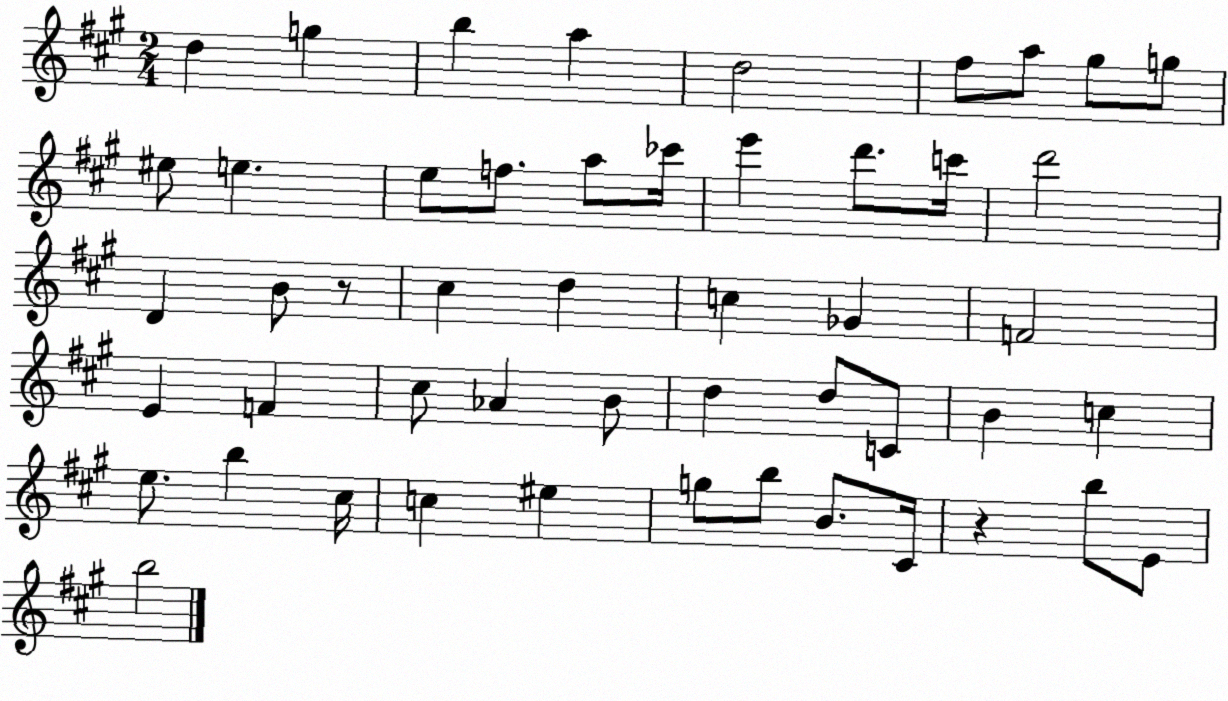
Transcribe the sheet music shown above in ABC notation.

X:1
T:
M:2/4
L:1/8
K:A
d2 =g2 | b2 a2 | d4 | f a g =g |
^e =e3 | e =f3/2 a _c'/2 | e'2 d'3/2 =c'/2 | d'4 |
D2 B z | c2 d2 | =c2 _G2 | =F4 |
E2 =F2 | c _A2 B | d2 d =C | B2 =c2 |
e3/2 b2 c/2 | =c2 ^e2 | =g b B3/2 C/2 | z2 b E |
b4 |]